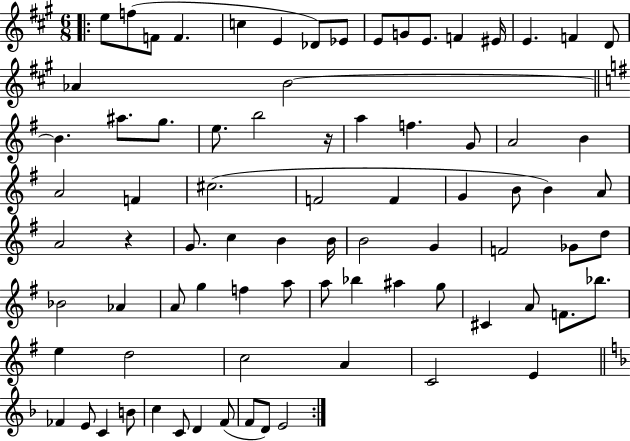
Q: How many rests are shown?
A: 2